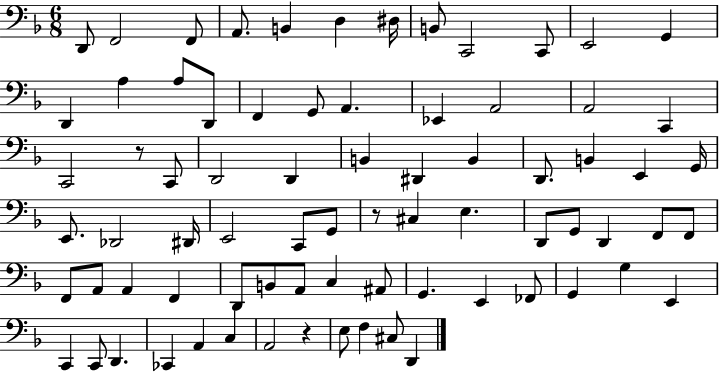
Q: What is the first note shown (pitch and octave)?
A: D2